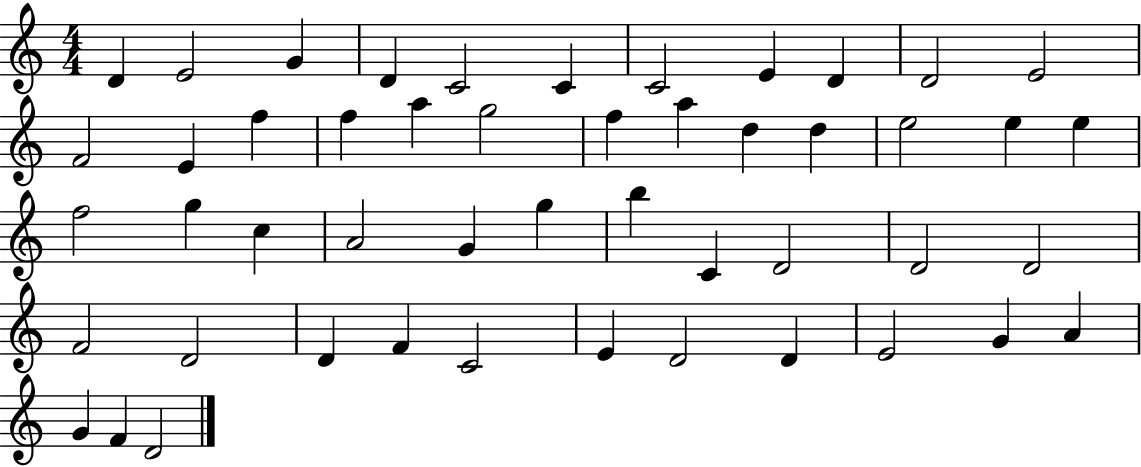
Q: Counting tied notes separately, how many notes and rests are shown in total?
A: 49